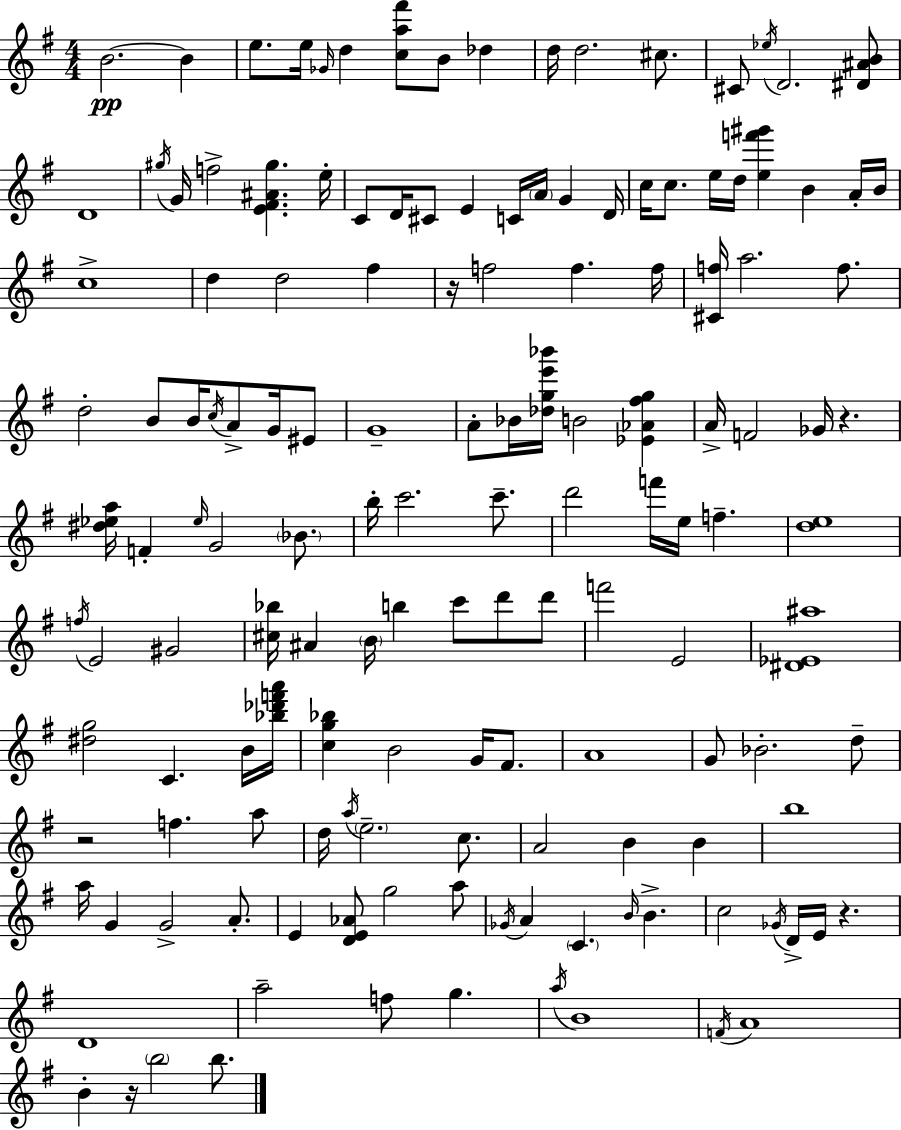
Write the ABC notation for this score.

X:1
T:
M:4/4
L:1/8
K:G
!pp!B6- B2 | e3/2 e/2 {_G/2} d2 [caf'] B _d2 | d/2 d6 ^c3/2 | ^C {/_e/2} D6 [^D^AB] |
D8 | {/^g/2} =G/2 !accent!=f4 [E^F^A^g]3 .e/2 | C D/2 ^C E2 =C/2 A/2 G2 D/2 | c/2 c3/2 e/2 d/2 [e=f'^g']2 B2 .A/2 B/2 |
!accent!c8 | d2 d4 f2 | z/2 =f4 =f3 =f/2 | [^C=f]/2 a6 =f3/2 |
.d4 B B/2 {/c/2} !accent!A G/2 ^E | !tenuto!G8 | .A _B/2 [_dge'_b']/2 =B4 [_E_Afg]2 | !accent!A/2 =F4 _G/2 z3 |
[^d_ea]/2 .=F2 {_e/2} G4 _B3/2 | .b/2 c'6 !tenuto!c'3/2 | d'4 =f'/2 e/2 !tenuto!=f3 | [de]8 |
{/=f/2} E4 ^G4 | [^c_b]/2 ^A2 =B/2 =b2 =c' d' d' | =f'4 E4 | [^D_E^a]8 |
[^dg]4 C3 B/2 [_b_d'=f'a']/2 | [cg_b]2 =B4 G/2 F3/2 | A8 | G ._B6 !tenuto!d |
z4 =f3 a | d/2 {/a/2} !tenuto!e6 c3/2 | A4 B2 B2 | b8 |
a/2 G2 !accent!G4 .A3/2 | E2 [DE_A] g4 =a | {/_G/2} A2 C3 {B/2} !accent!B3 | c4 {/_G/2} !accent!D/2 E/2 z3 |
D8 | !tenuto!a4 =f g3 | {/a/2} B8 | {/=F/2} A8 |
.B2 z/2 b4 b3/2 |]